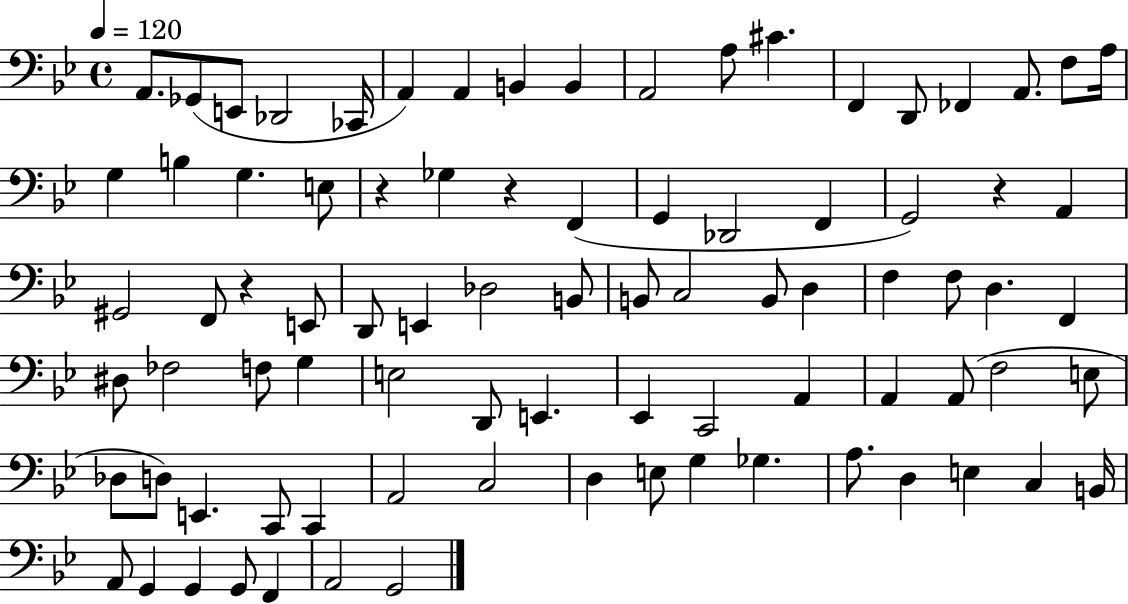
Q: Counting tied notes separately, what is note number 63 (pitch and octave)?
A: C2